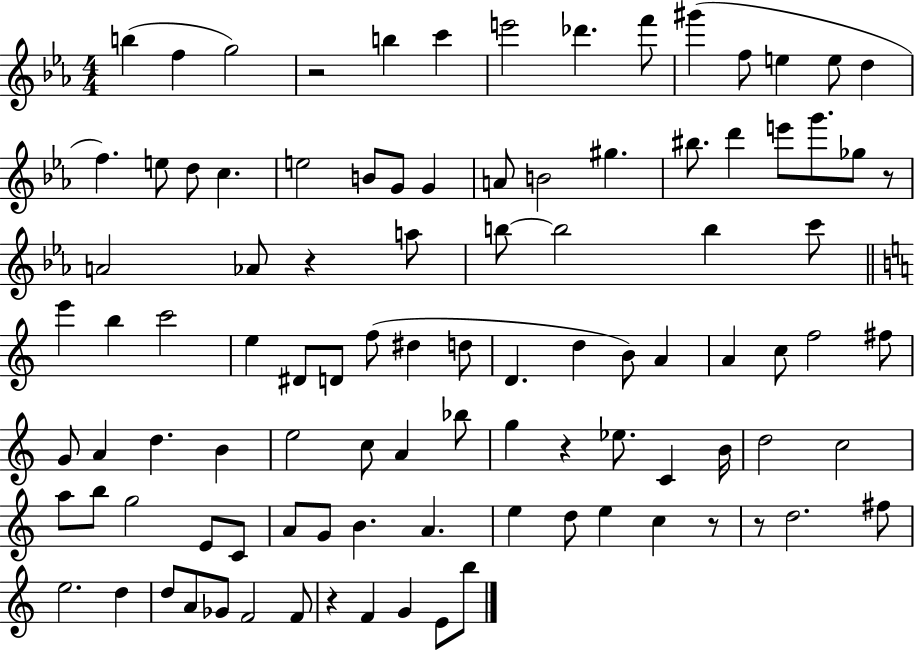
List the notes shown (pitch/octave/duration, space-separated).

B5/q F5/q G5/h R/h B5/q C6/q E6/h Db6/q. F6/e G#6/q F5/e E5/q E5/e D5/q F5/q. E5/e D5/e C5/q. E5/h B4/e G4/e G4/q A4/e B4/h G#5/q. B#5/e. D6/q E6/e G6/e. Gb5/e R/e A4/h Ab4/e R/q A5/e B5/e B5/h B5/q C6/e E6/q B5/q C6/h E5/q D#4/e D4/e F5/e D#5/q D5/e D4/q. D5/q B4/e A4/q A4/q C5/e F5/h F#5/e G4/e A4/q D5/q. B4/q E5/h C5/e A4/q Bb5/e G5/q R/q Eb5/e. C4/q B4/s D5/h C5/h A5/e B5/e G5/h E4/e C4/e A4/e G4/e B4/q. A4/q. E5/q D5/e E5/q C5/q R/e R/e D5/h. F#5/e E5/h. D5/q D5/e A4/e Gb4/e F4/h F4/e R/q F4/q G4/q E4/e B5/e